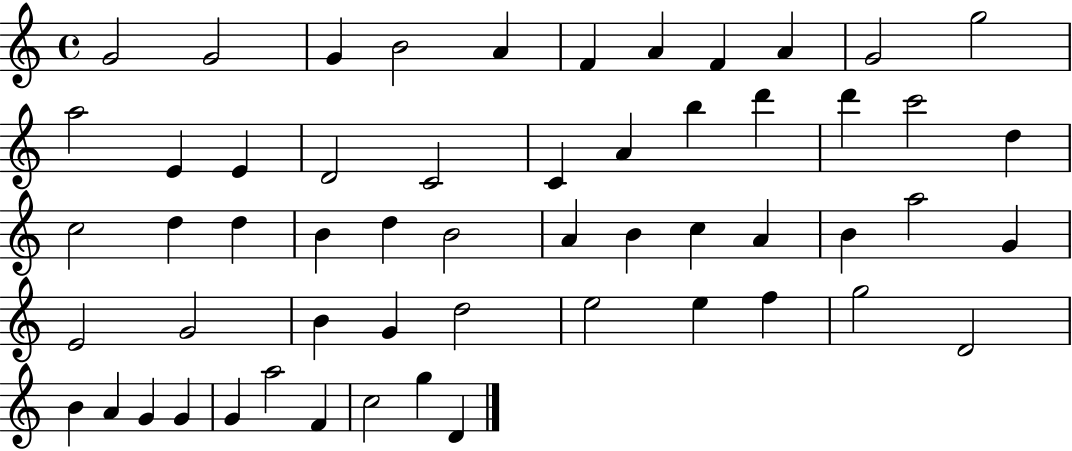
X:1
T:
M:C
L:1/8
K:C
G4 G4 | G2 B4 A2 | F2 A2 F2 A2 | G4 g4 |
a4 E2 E2 | D4 C4 | C2 A2 b2 d'2 | d'2 c'4 d2 |
c4 d2 d2 | B2 d2 B4 | A2 B2 c2 A2 | B2 a4 G2 |
E4 G4 | B2 G2 d4 | e4 e2 f2 | g4 D4 |
B2 A2 G2 G2 | G2 a4 F2 | c4 g2 D2 |]